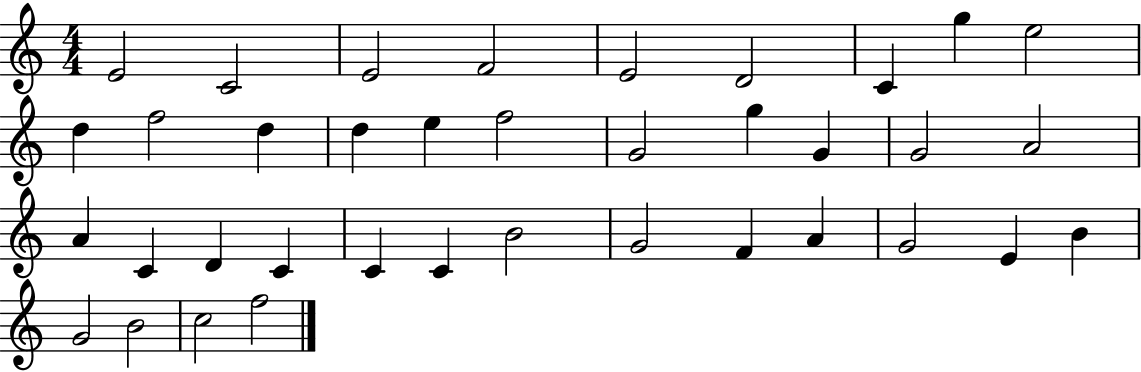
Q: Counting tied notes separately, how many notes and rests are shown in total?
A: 37